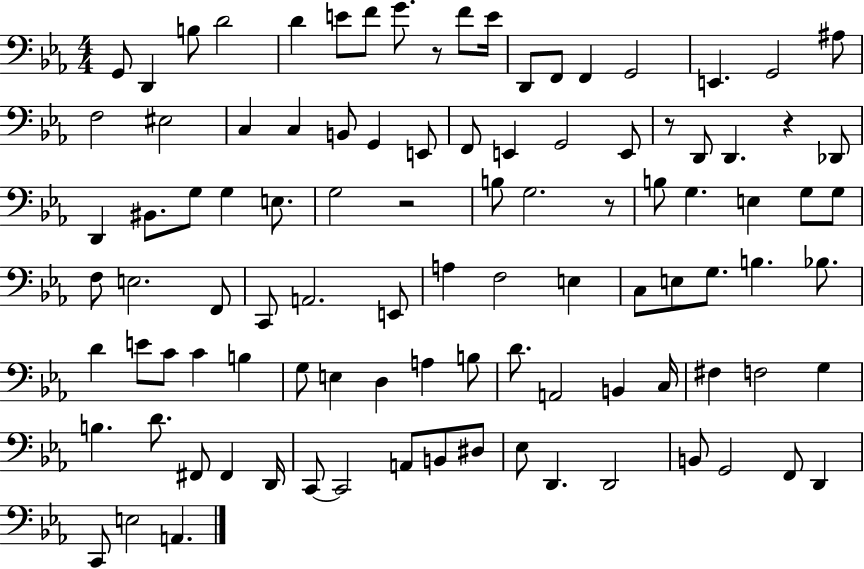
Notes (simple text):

G2/e D2/q B3/e D4/h D4/q E4/e F4/e G4/e. R/e F4/e E4/s D2/e F2/e F2/q G2/h E2/q. G2/h A#3/e F3/h E#3/h C3/q C3/q B2/e G2/q E2/e F2/e E2/q G2/h E2/e R/e D2/e D2/q. R/q Db2/e D2/q B#2/e. G3/e G3/q E3/e. G3/h R/h B3/e G3/h. R/e B3/e G3/q. E3/q G3/e G3/e F3/e E3/h. F2/e C2/e A2/h. E2/e A3/q F3/h E3/q C3/e E3/e G3/e. B3/q. Bb3/e. D4/q E4/e C4/e C4/q B3/q G3/e E3/q D3/q A3/q B3/e D4/e. A2/h B2/q C3/s F#3/q F3/h G3/q B3/q. D4/e. F#2/e F#2/q D2/s C2/e C2/h A2/e B2/e D#3/e Eb3/e D2/q. D2/h B2/e G2/h F2/e D2/q C2/e E3/h A2/q.